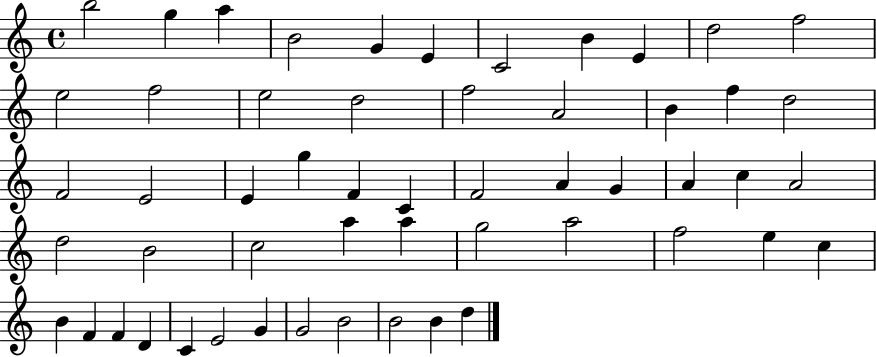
B5/h G5/q A5/q B4/h G4/q E4/q C4/h B4/q E4/q D5/h F5/h E5/h F5/h E5/h D5/h F5/h A4/h B4/q F5/q D5/h F4/h E4/h E4/q G5/q F4/q C4/q F4/h A4/q G4/q A4/q C5/q A4/h D5/h B4/h C5/h A5/q A5/q G5/h A5/h F5/h E5/q C5/q B4/q F4/q F4/q D4/q C4/q E4/h G4/q G4/h B4/h B4/h B4/q D5/q